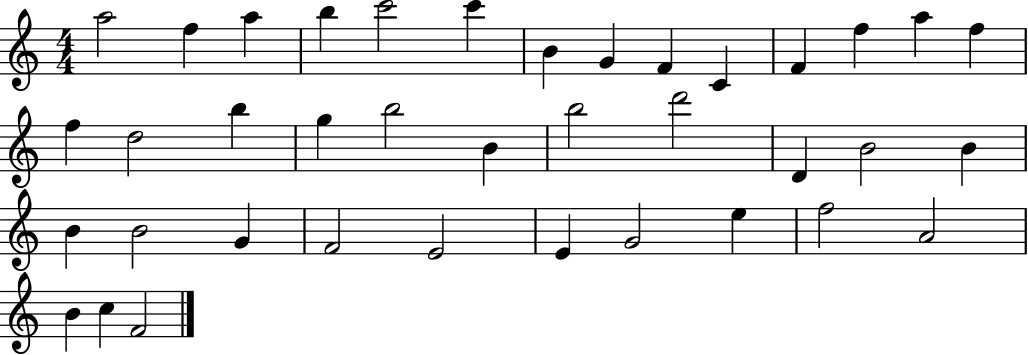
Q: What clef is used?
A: treble